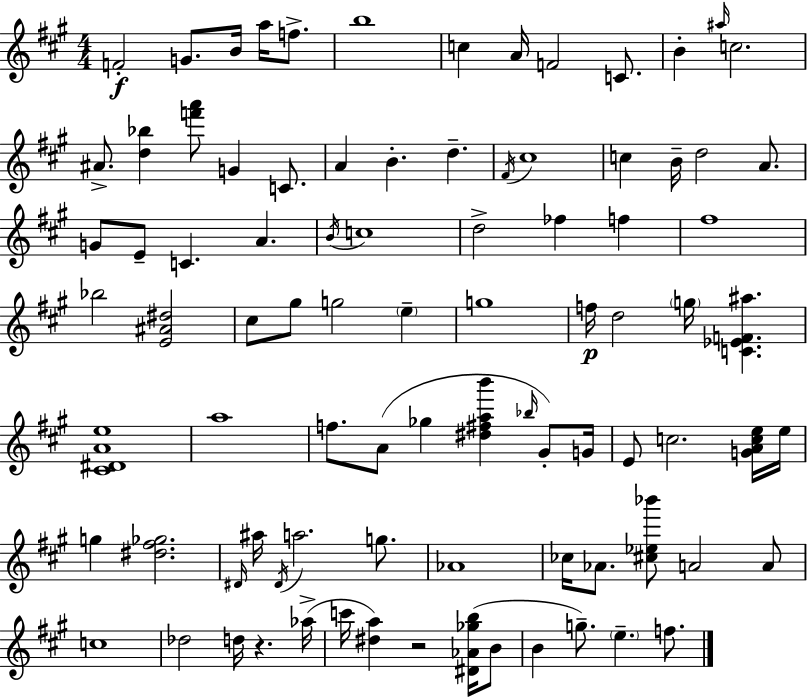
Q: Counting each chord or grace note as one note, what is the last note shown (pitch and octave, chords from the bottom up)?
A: F5